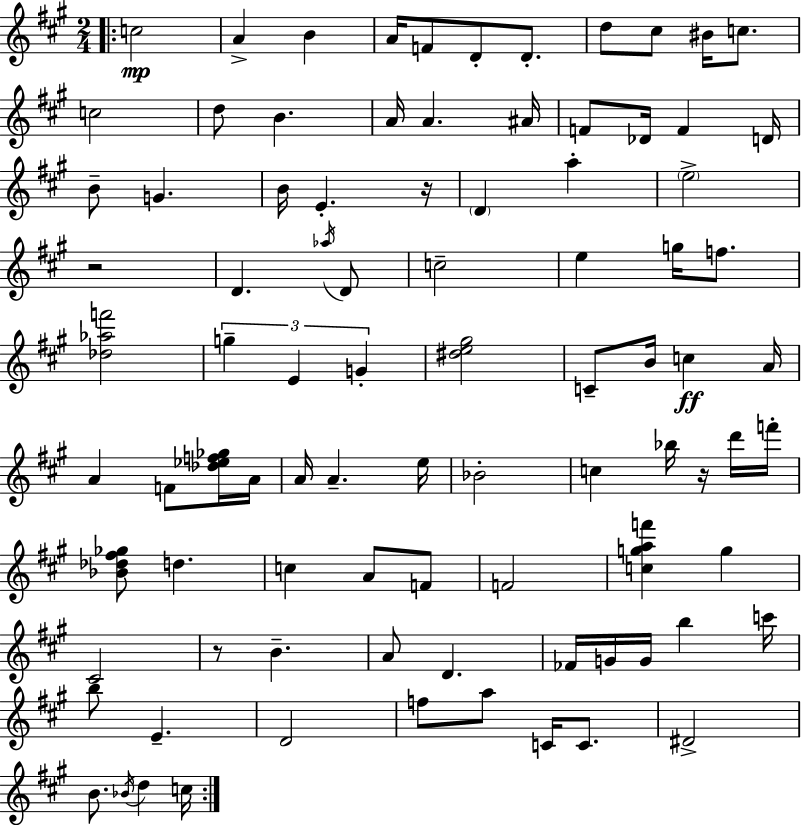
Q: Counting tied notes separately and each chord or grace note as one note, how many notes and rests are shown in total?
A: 89